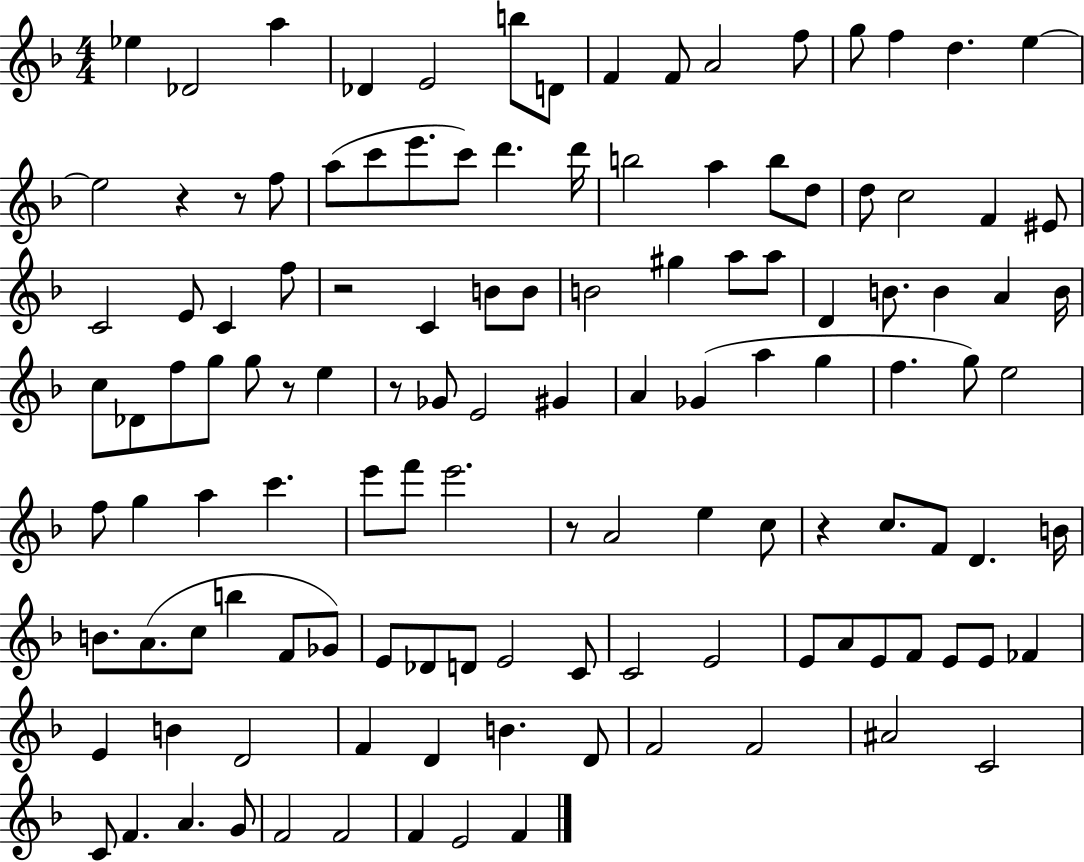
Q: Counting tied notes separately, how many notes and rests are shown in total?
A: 124